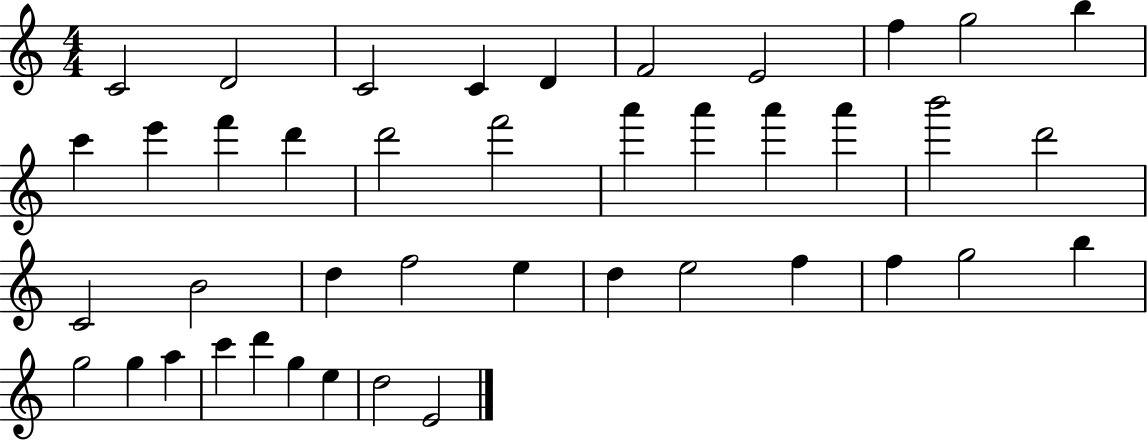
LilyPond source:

{
  \clef treble
  \numericTimeSignature
  \time 4/4
  \key c \major
  c'2 d'2 | c'2 c'4 d'4 | f'2 e'2 | f''4 g''2 b''4 | \break c'''4 e'''4 f'''4 d'''4 | d'''2 f'''2 | a'''4 a'''4 a'''4 a'''4 | b'''2 d'''2 | \break c'2 b'2 | d''4 f''2 e''4 | d''4 e''2 f''4 | f''4 g''2 b''4 | \break g''2 g''4 a''4 | c'''4 d'''4 g''4 e''4 | d''2 e'2 | \bar "|."
}